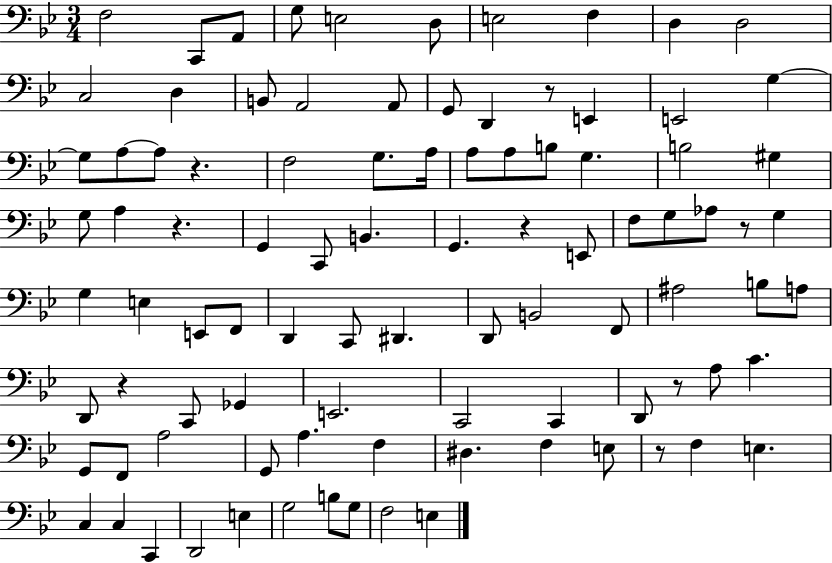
X:1
T:
M:3/4
L:1/8
K:Bb clef=bass
F,4 C,, A,, | G, =E,4 D, | =E,4 F,2 | D,2 D,4 |
C,4 D,2 | =B,, A,,4 A,, | G,, D,,2 z =E,,2 | =E,,4 G,2- |
G, A,- A, z3 | F,4 G,3/2 A,/2 | A, A, =B, G,3 | =B,4 ^G,2 |
G, A,2 z3 | G,,2 C,, =B,,3 | G,,3 z2 =E,, | F, G, _A, z G,2 |
G,2 =E,2 =E,, F,, | D,,2 C,, ^D,,3 | D,, =B,,4 F,, | ^A,4 =B, =A, |
D,, z2 C,, _G,,2 | =E,,6 | C,,4 C,,2 | D,, z A, C3 |
G,, F,, A,4 | G,, A,3 F,2 | ^D,3 F,2 =E, | z F,2 =E,3 |
C,2 C,2 C,,2 | D,,4 =E,2 | G,4 =B, G, | F,4 =E,2 |]